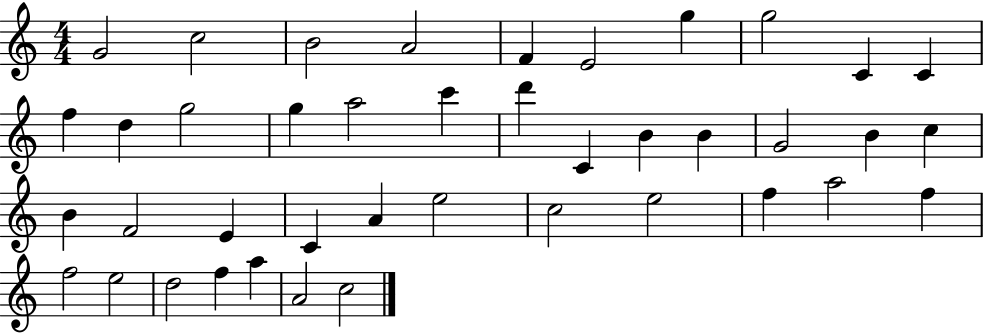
G4/h C5/h B4/h A4/h F4/q E4/h G5/q G5/h C4/q C4/q F5/q D5/q G5/h G5/q A5/h C6/q D6/q C4/q B4/q B4/q G4/h B4/q C5/q B4/q F4/h E4/q C4/q A4/q E5/h C5/h E5/h F5/q A5/h F5/q F5/h E5/h D5/h F5/q A5/q A4/h C5/h